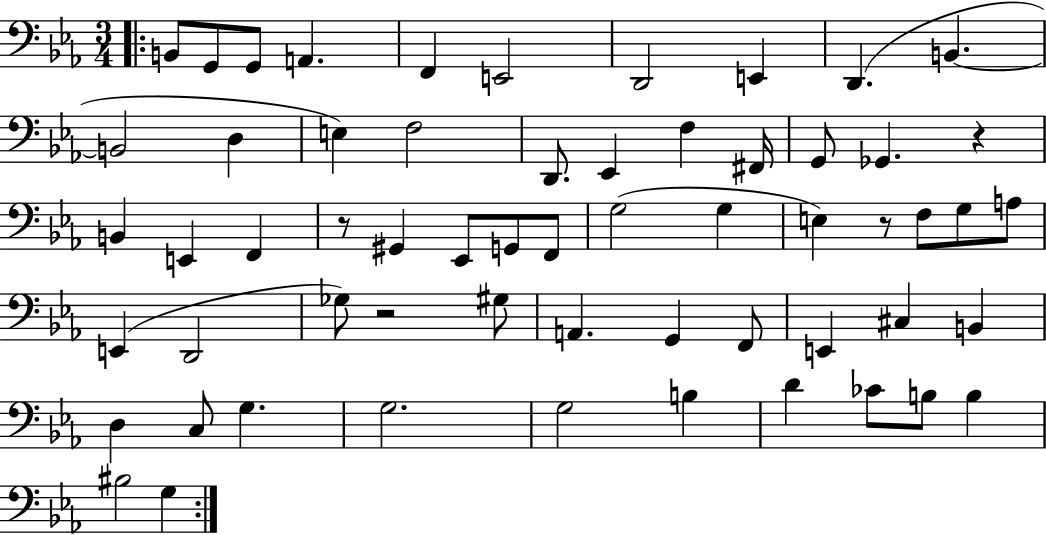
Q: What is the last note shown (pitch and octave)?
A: G3